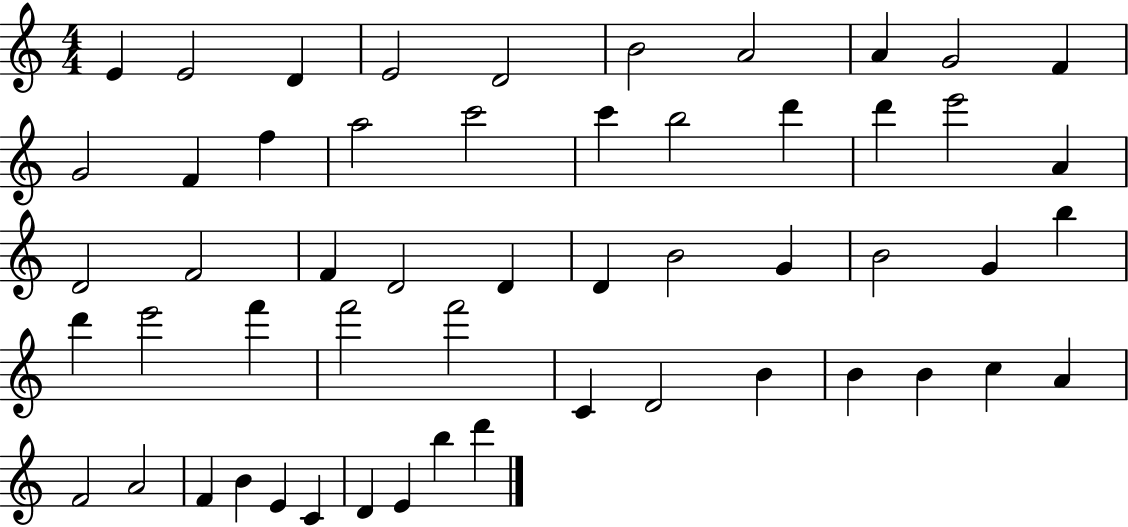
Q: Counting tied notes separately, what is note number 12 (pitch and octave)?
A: F4